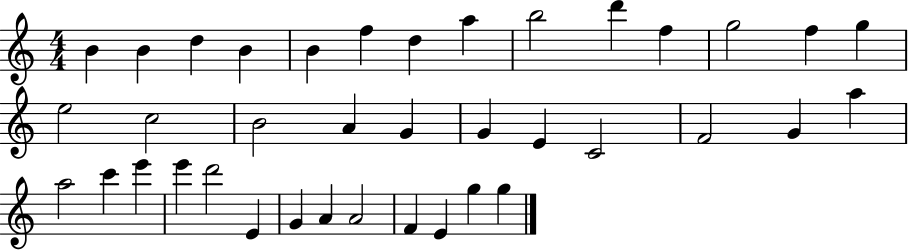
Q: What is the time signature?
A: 4/4